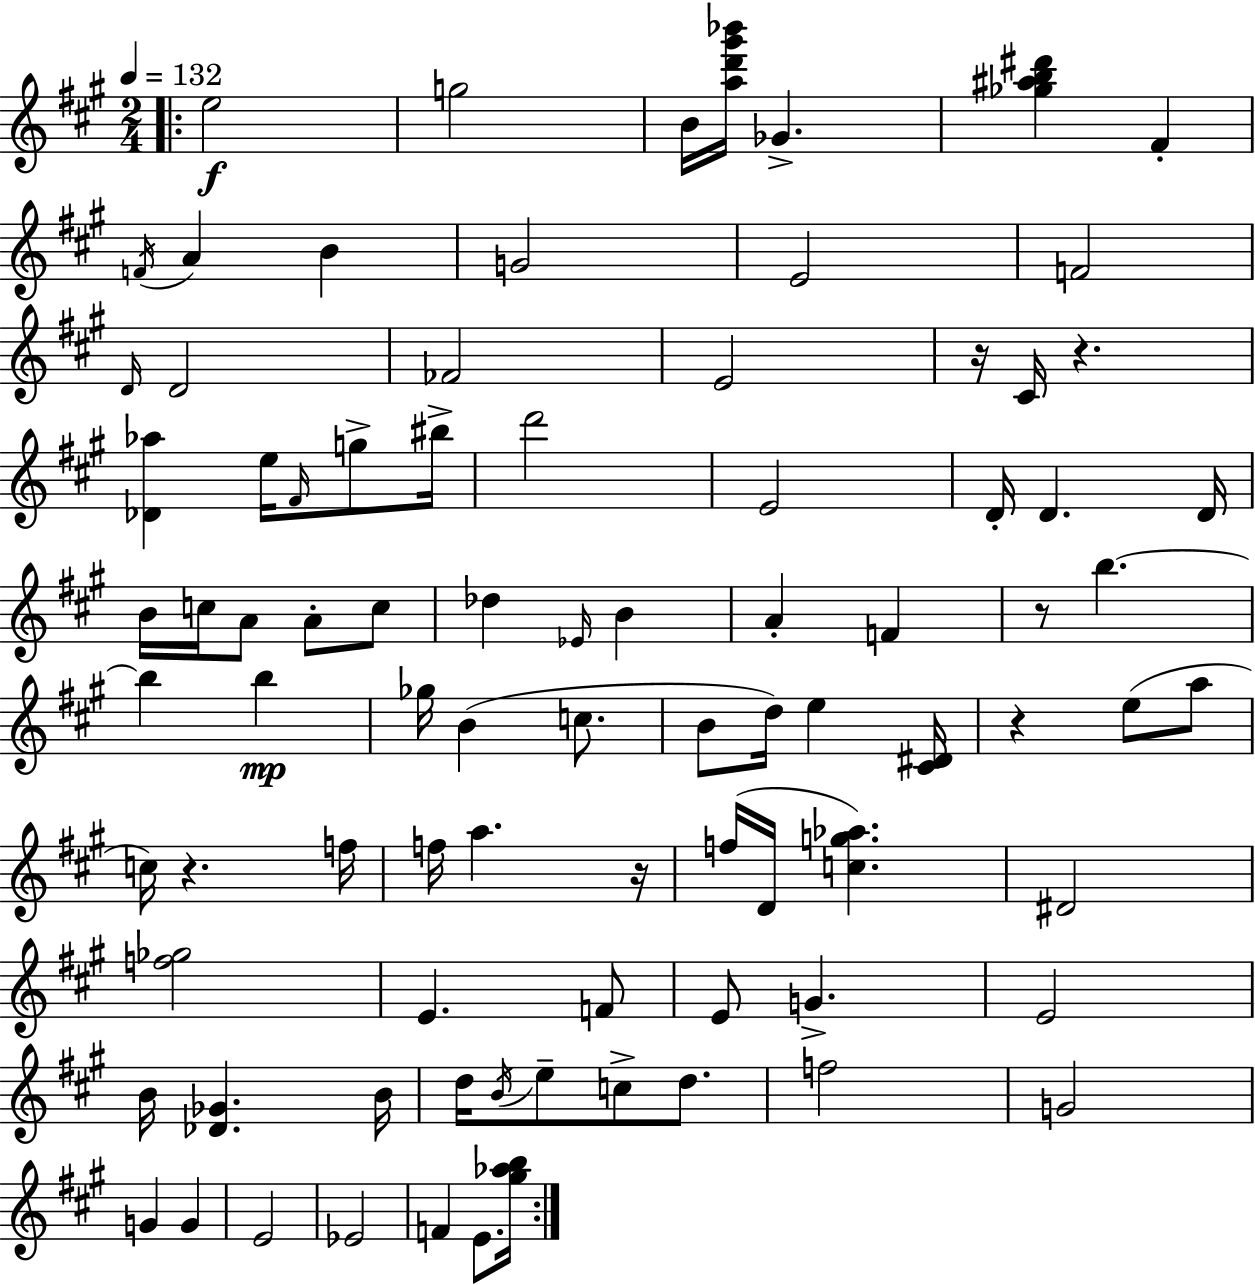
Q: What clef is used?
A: treble